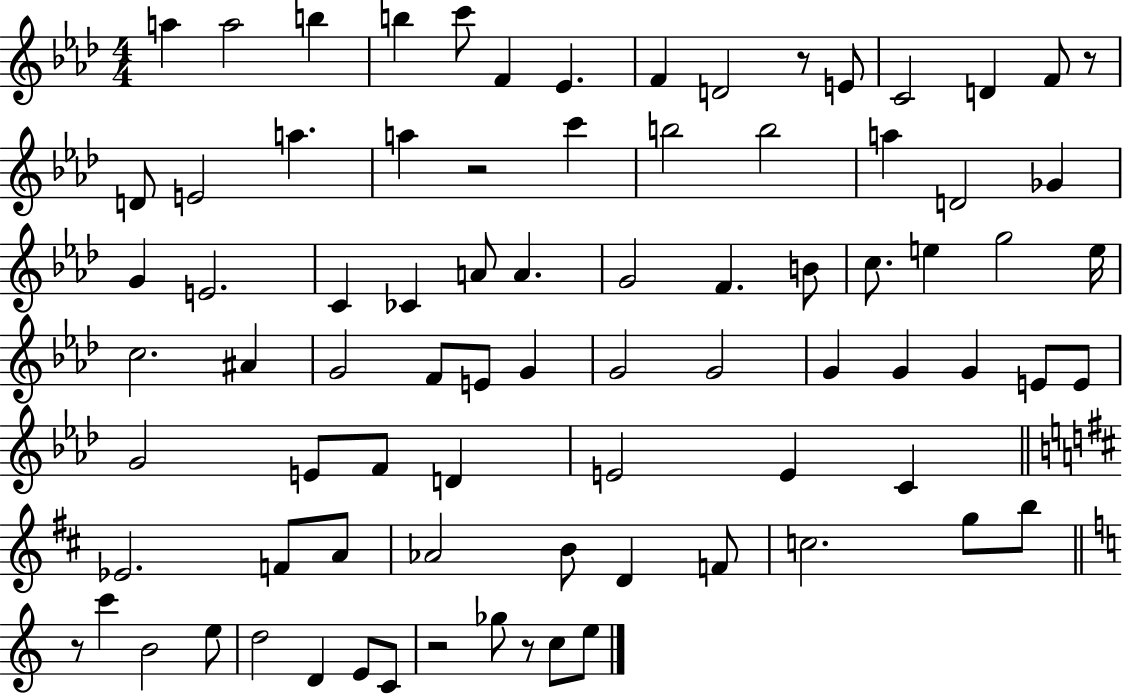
X:1
T:
M:4/4
L:1/8
K:Ab
=a2 =a4 =b2 | =b2 c' F2 E3 | F2 =D4 z =E | C4 =D2 F z |
=D =E4 =a3 | =a2 z4 c'2 | =b4 =b4 | =a2 =D4 _G2 |
G2 =E6 | C2 _C2 =A =A3 | G4 F3 =B | c3/2 =e2 g4 =e/2 |
c6 ^A2 | G4 F =E G2 | G4 G4 | G2 G2 G2 =E =E |
G4 =E F =D2 | =E4 =E2 C2 ||
K:Bm
_E6 =F A | _A4 B D2 =F | =c6 g b ||
K:C
z c'2 B4 e | d4 D2 E C | z4 _g z c e |]